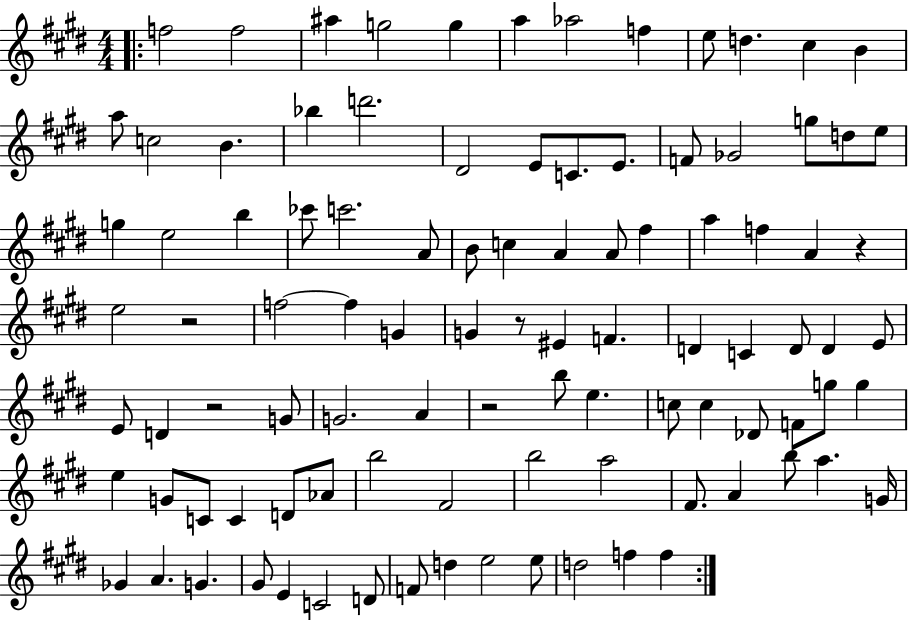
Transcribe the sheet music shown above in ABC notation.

X:1
T:
M:4/4
L:1/8
K:E
|: =f4 =f4 | ^a2 =g4 =g2 | a2 _a4 =f2 | e =d3 c2 B2 |
a =c4 B3 | _b2 =d'6 | D4 E =C3/2 E3/2 | =F _G4 =g =d e |
=g2 e4 b2 | _c' =c'6 A | B =c2 A2 A f2 | a2 =f2 A2 z2 |
e4 z4 | =f4- =f2 =G2 | =G2 z ^E2 =F3 | =D2 =C2 =D =D2 E |
E =D2 z4 =G | =G6 A2 | z4 b e3 | =c =c2 _D =F =g =g2 |
e2 =G =C =C2 =D _A | b4 F4 | b4 a4 | F3/2 A2 b a3 =G/2 |
_G2 A3 =G3 | G E2 =C4 =D | =F =d2 e4 e | =d4 =f2 =f2 :|